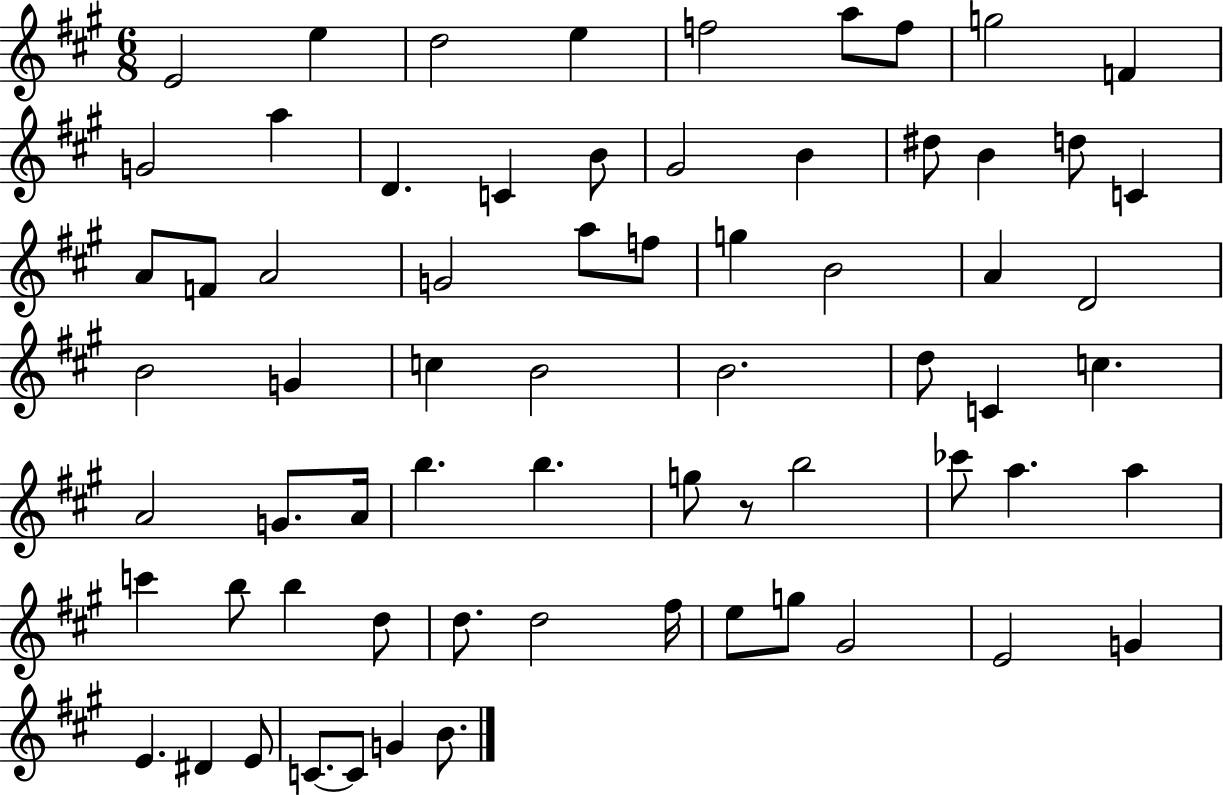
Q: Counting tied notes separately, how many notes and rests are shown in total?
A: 68